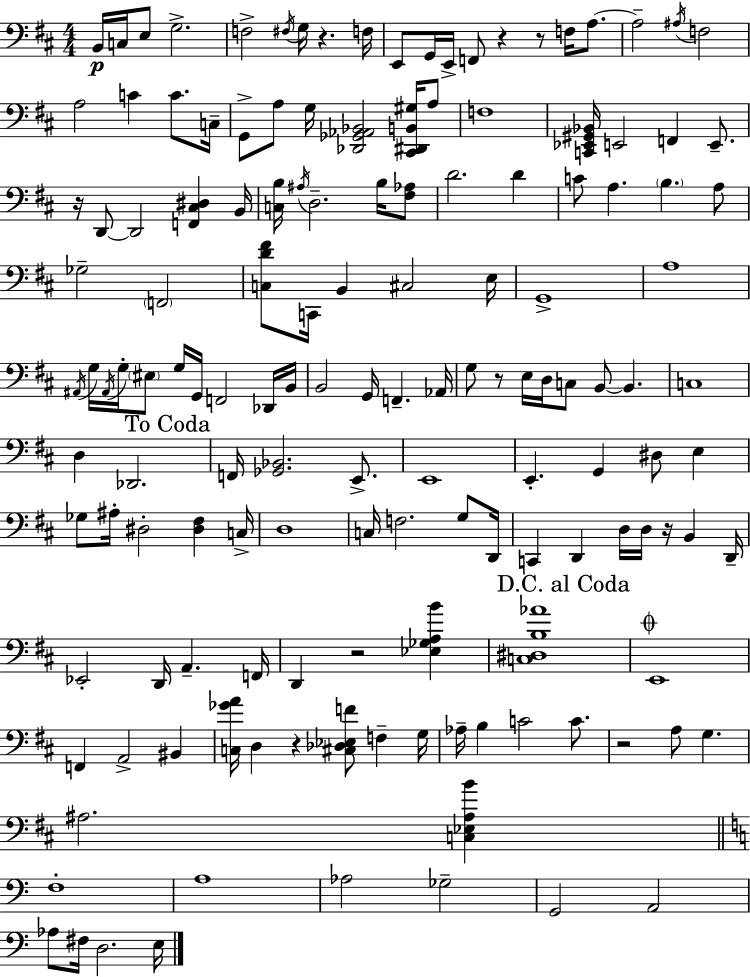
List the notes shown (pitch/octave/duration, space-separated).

B2/s C3/s E3/e G3/h. F3/h {F#3/s} G3/s R/q. F3/s E2/e G2/s E2/s F2/e R/q R/e F3/s A3/e. A3/h {A#3/s} F3/h A3/h C4/q C4/e. C3/s G2/e A3/e G3/s [Db2,Gb2,Ab2,Bb2]/h [C#2,D#2,B2,G#3]/s A3/e F3/w [C2,Eb2,G#2,Bb2]/s E2/h F2/q E2/e. R/s D2/e D2/h [F2,C#3,D#3]/q B2/s [C3,B3]/s {A#3/s} D3/h. B3/s [F#3,Ab3]/e D4/h. D4/q C4/e A3/q. B3/q. A3/e Gb3/h F2/h [C3,D4,F#4]/e C2/s B2/q C#3/h E3/s G2/w A3/w {A#2/s} G3/s {A#2/s} G3/s E#3/e G3/s G2/s F2/h Db2/s B2/s B2/h G2/s F2/q. Ab2/s G3/e R/e E3/s D3/s C3/e B2/e B2/q. C3/w D3/q Db2/h. F2/s [Gb2,Bb2]/h. E2/e. E2/w E2/q. G2/q D#3/e E3/q Gb3/e A#3/s D#3/h [D#3,F#3]/q C3/s D3/w C3/s F3/h. G3/e D2/s C2/q D2/q D3/s D3/s R/s B2/q D2/s Eb2/h D2/s A2/q. F2/s D2/q R/h [Eb3,Gb3,A3,B4]/q [C3,D#3,B3,Ab4]/w E2/w F2/q A2/h B#2/q [C3,Gb4,A4]/s D3/q R/q [C#3,Db3,Eb3,F4]/e F3/q G3/s Ab3/s B3/q C4/h C4/e. R/h A3/e G3/q. A#3/h. [C3,Eb3,A#3,B4]/q F3/w A3/w Ab3/h Gb3/h G2/h A2/h Ab3/e F#3/s D3/h. E3/s